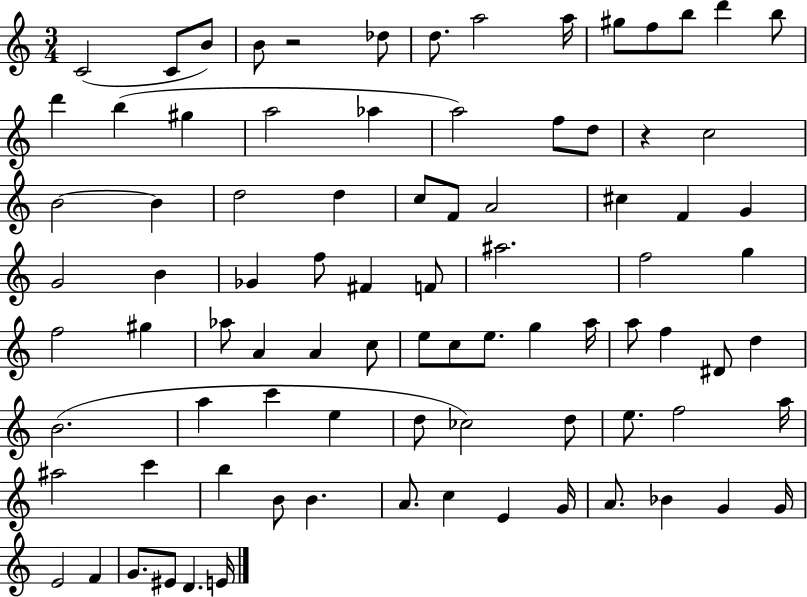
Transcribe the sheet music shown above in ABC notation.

X:1
T:
M:3/4
L:1/8
K:C
(C4 C B) | B z4 _d | d3/2 a4 a/2 | ^g f b d'2 b |
d'2 (b2 ^g2 | a4 _a2 | a4) f d | z2 c4 |
B4- B2 | d4 d2 | c F A4 | ^c2 F2 G2 |
G4 B2 | _G2 f ^F2 =F | ^a6 | f4 g2 |
f4 ^g2 | _a =A2 =A2 c | e c e3/2 g2 a/2 | a f2 ^D =d2 |
(B6 | a2 c'2 e2 | d _c4) d | e3/2 f4 a/2 |
^a4 c'2 | b2 B B3 | A3/2 c2 E2 G/2 | A3/2 _B2 G2 G/2 |
E4 F2 | G3/2 ^E D3 =E/2 |]